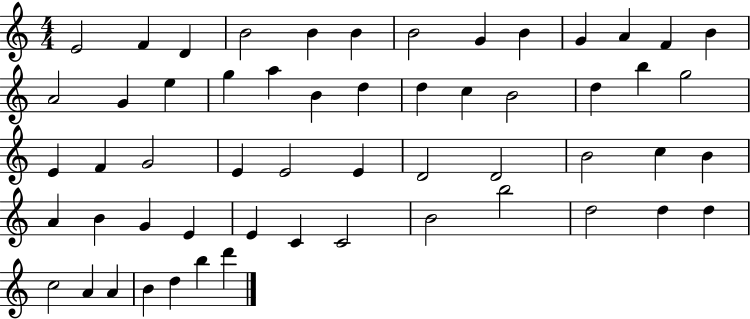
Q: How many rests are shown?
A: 0